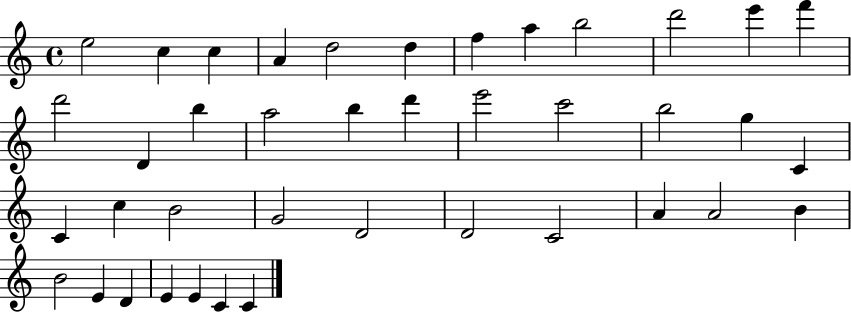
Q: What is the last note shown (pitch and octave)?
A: C4